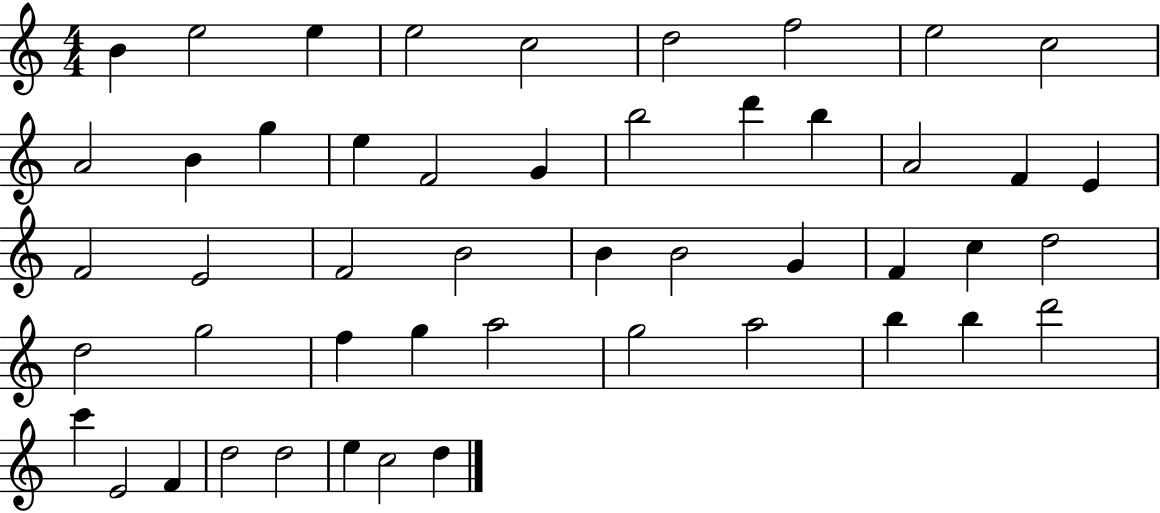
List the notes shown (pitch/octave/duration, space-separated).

B4/q E5/h E5/q E5/h C5/h D5/h F5/h E5/h C5/h A4/h B4/q G5/q E5/q F4/h G4/q B5/h D6/q B5/q A4/h F4/q E4/q F4/h E4/h F4/h B4/h B4/q B4/h G4/q F4/q C5/q D5/h D5/h G5/h F5/q G5/q A5/h G5/h A5/h B5/q B5/q D6/h C6/q E4/h F4/q D5/h D5/h E5/q C5/h D5/q